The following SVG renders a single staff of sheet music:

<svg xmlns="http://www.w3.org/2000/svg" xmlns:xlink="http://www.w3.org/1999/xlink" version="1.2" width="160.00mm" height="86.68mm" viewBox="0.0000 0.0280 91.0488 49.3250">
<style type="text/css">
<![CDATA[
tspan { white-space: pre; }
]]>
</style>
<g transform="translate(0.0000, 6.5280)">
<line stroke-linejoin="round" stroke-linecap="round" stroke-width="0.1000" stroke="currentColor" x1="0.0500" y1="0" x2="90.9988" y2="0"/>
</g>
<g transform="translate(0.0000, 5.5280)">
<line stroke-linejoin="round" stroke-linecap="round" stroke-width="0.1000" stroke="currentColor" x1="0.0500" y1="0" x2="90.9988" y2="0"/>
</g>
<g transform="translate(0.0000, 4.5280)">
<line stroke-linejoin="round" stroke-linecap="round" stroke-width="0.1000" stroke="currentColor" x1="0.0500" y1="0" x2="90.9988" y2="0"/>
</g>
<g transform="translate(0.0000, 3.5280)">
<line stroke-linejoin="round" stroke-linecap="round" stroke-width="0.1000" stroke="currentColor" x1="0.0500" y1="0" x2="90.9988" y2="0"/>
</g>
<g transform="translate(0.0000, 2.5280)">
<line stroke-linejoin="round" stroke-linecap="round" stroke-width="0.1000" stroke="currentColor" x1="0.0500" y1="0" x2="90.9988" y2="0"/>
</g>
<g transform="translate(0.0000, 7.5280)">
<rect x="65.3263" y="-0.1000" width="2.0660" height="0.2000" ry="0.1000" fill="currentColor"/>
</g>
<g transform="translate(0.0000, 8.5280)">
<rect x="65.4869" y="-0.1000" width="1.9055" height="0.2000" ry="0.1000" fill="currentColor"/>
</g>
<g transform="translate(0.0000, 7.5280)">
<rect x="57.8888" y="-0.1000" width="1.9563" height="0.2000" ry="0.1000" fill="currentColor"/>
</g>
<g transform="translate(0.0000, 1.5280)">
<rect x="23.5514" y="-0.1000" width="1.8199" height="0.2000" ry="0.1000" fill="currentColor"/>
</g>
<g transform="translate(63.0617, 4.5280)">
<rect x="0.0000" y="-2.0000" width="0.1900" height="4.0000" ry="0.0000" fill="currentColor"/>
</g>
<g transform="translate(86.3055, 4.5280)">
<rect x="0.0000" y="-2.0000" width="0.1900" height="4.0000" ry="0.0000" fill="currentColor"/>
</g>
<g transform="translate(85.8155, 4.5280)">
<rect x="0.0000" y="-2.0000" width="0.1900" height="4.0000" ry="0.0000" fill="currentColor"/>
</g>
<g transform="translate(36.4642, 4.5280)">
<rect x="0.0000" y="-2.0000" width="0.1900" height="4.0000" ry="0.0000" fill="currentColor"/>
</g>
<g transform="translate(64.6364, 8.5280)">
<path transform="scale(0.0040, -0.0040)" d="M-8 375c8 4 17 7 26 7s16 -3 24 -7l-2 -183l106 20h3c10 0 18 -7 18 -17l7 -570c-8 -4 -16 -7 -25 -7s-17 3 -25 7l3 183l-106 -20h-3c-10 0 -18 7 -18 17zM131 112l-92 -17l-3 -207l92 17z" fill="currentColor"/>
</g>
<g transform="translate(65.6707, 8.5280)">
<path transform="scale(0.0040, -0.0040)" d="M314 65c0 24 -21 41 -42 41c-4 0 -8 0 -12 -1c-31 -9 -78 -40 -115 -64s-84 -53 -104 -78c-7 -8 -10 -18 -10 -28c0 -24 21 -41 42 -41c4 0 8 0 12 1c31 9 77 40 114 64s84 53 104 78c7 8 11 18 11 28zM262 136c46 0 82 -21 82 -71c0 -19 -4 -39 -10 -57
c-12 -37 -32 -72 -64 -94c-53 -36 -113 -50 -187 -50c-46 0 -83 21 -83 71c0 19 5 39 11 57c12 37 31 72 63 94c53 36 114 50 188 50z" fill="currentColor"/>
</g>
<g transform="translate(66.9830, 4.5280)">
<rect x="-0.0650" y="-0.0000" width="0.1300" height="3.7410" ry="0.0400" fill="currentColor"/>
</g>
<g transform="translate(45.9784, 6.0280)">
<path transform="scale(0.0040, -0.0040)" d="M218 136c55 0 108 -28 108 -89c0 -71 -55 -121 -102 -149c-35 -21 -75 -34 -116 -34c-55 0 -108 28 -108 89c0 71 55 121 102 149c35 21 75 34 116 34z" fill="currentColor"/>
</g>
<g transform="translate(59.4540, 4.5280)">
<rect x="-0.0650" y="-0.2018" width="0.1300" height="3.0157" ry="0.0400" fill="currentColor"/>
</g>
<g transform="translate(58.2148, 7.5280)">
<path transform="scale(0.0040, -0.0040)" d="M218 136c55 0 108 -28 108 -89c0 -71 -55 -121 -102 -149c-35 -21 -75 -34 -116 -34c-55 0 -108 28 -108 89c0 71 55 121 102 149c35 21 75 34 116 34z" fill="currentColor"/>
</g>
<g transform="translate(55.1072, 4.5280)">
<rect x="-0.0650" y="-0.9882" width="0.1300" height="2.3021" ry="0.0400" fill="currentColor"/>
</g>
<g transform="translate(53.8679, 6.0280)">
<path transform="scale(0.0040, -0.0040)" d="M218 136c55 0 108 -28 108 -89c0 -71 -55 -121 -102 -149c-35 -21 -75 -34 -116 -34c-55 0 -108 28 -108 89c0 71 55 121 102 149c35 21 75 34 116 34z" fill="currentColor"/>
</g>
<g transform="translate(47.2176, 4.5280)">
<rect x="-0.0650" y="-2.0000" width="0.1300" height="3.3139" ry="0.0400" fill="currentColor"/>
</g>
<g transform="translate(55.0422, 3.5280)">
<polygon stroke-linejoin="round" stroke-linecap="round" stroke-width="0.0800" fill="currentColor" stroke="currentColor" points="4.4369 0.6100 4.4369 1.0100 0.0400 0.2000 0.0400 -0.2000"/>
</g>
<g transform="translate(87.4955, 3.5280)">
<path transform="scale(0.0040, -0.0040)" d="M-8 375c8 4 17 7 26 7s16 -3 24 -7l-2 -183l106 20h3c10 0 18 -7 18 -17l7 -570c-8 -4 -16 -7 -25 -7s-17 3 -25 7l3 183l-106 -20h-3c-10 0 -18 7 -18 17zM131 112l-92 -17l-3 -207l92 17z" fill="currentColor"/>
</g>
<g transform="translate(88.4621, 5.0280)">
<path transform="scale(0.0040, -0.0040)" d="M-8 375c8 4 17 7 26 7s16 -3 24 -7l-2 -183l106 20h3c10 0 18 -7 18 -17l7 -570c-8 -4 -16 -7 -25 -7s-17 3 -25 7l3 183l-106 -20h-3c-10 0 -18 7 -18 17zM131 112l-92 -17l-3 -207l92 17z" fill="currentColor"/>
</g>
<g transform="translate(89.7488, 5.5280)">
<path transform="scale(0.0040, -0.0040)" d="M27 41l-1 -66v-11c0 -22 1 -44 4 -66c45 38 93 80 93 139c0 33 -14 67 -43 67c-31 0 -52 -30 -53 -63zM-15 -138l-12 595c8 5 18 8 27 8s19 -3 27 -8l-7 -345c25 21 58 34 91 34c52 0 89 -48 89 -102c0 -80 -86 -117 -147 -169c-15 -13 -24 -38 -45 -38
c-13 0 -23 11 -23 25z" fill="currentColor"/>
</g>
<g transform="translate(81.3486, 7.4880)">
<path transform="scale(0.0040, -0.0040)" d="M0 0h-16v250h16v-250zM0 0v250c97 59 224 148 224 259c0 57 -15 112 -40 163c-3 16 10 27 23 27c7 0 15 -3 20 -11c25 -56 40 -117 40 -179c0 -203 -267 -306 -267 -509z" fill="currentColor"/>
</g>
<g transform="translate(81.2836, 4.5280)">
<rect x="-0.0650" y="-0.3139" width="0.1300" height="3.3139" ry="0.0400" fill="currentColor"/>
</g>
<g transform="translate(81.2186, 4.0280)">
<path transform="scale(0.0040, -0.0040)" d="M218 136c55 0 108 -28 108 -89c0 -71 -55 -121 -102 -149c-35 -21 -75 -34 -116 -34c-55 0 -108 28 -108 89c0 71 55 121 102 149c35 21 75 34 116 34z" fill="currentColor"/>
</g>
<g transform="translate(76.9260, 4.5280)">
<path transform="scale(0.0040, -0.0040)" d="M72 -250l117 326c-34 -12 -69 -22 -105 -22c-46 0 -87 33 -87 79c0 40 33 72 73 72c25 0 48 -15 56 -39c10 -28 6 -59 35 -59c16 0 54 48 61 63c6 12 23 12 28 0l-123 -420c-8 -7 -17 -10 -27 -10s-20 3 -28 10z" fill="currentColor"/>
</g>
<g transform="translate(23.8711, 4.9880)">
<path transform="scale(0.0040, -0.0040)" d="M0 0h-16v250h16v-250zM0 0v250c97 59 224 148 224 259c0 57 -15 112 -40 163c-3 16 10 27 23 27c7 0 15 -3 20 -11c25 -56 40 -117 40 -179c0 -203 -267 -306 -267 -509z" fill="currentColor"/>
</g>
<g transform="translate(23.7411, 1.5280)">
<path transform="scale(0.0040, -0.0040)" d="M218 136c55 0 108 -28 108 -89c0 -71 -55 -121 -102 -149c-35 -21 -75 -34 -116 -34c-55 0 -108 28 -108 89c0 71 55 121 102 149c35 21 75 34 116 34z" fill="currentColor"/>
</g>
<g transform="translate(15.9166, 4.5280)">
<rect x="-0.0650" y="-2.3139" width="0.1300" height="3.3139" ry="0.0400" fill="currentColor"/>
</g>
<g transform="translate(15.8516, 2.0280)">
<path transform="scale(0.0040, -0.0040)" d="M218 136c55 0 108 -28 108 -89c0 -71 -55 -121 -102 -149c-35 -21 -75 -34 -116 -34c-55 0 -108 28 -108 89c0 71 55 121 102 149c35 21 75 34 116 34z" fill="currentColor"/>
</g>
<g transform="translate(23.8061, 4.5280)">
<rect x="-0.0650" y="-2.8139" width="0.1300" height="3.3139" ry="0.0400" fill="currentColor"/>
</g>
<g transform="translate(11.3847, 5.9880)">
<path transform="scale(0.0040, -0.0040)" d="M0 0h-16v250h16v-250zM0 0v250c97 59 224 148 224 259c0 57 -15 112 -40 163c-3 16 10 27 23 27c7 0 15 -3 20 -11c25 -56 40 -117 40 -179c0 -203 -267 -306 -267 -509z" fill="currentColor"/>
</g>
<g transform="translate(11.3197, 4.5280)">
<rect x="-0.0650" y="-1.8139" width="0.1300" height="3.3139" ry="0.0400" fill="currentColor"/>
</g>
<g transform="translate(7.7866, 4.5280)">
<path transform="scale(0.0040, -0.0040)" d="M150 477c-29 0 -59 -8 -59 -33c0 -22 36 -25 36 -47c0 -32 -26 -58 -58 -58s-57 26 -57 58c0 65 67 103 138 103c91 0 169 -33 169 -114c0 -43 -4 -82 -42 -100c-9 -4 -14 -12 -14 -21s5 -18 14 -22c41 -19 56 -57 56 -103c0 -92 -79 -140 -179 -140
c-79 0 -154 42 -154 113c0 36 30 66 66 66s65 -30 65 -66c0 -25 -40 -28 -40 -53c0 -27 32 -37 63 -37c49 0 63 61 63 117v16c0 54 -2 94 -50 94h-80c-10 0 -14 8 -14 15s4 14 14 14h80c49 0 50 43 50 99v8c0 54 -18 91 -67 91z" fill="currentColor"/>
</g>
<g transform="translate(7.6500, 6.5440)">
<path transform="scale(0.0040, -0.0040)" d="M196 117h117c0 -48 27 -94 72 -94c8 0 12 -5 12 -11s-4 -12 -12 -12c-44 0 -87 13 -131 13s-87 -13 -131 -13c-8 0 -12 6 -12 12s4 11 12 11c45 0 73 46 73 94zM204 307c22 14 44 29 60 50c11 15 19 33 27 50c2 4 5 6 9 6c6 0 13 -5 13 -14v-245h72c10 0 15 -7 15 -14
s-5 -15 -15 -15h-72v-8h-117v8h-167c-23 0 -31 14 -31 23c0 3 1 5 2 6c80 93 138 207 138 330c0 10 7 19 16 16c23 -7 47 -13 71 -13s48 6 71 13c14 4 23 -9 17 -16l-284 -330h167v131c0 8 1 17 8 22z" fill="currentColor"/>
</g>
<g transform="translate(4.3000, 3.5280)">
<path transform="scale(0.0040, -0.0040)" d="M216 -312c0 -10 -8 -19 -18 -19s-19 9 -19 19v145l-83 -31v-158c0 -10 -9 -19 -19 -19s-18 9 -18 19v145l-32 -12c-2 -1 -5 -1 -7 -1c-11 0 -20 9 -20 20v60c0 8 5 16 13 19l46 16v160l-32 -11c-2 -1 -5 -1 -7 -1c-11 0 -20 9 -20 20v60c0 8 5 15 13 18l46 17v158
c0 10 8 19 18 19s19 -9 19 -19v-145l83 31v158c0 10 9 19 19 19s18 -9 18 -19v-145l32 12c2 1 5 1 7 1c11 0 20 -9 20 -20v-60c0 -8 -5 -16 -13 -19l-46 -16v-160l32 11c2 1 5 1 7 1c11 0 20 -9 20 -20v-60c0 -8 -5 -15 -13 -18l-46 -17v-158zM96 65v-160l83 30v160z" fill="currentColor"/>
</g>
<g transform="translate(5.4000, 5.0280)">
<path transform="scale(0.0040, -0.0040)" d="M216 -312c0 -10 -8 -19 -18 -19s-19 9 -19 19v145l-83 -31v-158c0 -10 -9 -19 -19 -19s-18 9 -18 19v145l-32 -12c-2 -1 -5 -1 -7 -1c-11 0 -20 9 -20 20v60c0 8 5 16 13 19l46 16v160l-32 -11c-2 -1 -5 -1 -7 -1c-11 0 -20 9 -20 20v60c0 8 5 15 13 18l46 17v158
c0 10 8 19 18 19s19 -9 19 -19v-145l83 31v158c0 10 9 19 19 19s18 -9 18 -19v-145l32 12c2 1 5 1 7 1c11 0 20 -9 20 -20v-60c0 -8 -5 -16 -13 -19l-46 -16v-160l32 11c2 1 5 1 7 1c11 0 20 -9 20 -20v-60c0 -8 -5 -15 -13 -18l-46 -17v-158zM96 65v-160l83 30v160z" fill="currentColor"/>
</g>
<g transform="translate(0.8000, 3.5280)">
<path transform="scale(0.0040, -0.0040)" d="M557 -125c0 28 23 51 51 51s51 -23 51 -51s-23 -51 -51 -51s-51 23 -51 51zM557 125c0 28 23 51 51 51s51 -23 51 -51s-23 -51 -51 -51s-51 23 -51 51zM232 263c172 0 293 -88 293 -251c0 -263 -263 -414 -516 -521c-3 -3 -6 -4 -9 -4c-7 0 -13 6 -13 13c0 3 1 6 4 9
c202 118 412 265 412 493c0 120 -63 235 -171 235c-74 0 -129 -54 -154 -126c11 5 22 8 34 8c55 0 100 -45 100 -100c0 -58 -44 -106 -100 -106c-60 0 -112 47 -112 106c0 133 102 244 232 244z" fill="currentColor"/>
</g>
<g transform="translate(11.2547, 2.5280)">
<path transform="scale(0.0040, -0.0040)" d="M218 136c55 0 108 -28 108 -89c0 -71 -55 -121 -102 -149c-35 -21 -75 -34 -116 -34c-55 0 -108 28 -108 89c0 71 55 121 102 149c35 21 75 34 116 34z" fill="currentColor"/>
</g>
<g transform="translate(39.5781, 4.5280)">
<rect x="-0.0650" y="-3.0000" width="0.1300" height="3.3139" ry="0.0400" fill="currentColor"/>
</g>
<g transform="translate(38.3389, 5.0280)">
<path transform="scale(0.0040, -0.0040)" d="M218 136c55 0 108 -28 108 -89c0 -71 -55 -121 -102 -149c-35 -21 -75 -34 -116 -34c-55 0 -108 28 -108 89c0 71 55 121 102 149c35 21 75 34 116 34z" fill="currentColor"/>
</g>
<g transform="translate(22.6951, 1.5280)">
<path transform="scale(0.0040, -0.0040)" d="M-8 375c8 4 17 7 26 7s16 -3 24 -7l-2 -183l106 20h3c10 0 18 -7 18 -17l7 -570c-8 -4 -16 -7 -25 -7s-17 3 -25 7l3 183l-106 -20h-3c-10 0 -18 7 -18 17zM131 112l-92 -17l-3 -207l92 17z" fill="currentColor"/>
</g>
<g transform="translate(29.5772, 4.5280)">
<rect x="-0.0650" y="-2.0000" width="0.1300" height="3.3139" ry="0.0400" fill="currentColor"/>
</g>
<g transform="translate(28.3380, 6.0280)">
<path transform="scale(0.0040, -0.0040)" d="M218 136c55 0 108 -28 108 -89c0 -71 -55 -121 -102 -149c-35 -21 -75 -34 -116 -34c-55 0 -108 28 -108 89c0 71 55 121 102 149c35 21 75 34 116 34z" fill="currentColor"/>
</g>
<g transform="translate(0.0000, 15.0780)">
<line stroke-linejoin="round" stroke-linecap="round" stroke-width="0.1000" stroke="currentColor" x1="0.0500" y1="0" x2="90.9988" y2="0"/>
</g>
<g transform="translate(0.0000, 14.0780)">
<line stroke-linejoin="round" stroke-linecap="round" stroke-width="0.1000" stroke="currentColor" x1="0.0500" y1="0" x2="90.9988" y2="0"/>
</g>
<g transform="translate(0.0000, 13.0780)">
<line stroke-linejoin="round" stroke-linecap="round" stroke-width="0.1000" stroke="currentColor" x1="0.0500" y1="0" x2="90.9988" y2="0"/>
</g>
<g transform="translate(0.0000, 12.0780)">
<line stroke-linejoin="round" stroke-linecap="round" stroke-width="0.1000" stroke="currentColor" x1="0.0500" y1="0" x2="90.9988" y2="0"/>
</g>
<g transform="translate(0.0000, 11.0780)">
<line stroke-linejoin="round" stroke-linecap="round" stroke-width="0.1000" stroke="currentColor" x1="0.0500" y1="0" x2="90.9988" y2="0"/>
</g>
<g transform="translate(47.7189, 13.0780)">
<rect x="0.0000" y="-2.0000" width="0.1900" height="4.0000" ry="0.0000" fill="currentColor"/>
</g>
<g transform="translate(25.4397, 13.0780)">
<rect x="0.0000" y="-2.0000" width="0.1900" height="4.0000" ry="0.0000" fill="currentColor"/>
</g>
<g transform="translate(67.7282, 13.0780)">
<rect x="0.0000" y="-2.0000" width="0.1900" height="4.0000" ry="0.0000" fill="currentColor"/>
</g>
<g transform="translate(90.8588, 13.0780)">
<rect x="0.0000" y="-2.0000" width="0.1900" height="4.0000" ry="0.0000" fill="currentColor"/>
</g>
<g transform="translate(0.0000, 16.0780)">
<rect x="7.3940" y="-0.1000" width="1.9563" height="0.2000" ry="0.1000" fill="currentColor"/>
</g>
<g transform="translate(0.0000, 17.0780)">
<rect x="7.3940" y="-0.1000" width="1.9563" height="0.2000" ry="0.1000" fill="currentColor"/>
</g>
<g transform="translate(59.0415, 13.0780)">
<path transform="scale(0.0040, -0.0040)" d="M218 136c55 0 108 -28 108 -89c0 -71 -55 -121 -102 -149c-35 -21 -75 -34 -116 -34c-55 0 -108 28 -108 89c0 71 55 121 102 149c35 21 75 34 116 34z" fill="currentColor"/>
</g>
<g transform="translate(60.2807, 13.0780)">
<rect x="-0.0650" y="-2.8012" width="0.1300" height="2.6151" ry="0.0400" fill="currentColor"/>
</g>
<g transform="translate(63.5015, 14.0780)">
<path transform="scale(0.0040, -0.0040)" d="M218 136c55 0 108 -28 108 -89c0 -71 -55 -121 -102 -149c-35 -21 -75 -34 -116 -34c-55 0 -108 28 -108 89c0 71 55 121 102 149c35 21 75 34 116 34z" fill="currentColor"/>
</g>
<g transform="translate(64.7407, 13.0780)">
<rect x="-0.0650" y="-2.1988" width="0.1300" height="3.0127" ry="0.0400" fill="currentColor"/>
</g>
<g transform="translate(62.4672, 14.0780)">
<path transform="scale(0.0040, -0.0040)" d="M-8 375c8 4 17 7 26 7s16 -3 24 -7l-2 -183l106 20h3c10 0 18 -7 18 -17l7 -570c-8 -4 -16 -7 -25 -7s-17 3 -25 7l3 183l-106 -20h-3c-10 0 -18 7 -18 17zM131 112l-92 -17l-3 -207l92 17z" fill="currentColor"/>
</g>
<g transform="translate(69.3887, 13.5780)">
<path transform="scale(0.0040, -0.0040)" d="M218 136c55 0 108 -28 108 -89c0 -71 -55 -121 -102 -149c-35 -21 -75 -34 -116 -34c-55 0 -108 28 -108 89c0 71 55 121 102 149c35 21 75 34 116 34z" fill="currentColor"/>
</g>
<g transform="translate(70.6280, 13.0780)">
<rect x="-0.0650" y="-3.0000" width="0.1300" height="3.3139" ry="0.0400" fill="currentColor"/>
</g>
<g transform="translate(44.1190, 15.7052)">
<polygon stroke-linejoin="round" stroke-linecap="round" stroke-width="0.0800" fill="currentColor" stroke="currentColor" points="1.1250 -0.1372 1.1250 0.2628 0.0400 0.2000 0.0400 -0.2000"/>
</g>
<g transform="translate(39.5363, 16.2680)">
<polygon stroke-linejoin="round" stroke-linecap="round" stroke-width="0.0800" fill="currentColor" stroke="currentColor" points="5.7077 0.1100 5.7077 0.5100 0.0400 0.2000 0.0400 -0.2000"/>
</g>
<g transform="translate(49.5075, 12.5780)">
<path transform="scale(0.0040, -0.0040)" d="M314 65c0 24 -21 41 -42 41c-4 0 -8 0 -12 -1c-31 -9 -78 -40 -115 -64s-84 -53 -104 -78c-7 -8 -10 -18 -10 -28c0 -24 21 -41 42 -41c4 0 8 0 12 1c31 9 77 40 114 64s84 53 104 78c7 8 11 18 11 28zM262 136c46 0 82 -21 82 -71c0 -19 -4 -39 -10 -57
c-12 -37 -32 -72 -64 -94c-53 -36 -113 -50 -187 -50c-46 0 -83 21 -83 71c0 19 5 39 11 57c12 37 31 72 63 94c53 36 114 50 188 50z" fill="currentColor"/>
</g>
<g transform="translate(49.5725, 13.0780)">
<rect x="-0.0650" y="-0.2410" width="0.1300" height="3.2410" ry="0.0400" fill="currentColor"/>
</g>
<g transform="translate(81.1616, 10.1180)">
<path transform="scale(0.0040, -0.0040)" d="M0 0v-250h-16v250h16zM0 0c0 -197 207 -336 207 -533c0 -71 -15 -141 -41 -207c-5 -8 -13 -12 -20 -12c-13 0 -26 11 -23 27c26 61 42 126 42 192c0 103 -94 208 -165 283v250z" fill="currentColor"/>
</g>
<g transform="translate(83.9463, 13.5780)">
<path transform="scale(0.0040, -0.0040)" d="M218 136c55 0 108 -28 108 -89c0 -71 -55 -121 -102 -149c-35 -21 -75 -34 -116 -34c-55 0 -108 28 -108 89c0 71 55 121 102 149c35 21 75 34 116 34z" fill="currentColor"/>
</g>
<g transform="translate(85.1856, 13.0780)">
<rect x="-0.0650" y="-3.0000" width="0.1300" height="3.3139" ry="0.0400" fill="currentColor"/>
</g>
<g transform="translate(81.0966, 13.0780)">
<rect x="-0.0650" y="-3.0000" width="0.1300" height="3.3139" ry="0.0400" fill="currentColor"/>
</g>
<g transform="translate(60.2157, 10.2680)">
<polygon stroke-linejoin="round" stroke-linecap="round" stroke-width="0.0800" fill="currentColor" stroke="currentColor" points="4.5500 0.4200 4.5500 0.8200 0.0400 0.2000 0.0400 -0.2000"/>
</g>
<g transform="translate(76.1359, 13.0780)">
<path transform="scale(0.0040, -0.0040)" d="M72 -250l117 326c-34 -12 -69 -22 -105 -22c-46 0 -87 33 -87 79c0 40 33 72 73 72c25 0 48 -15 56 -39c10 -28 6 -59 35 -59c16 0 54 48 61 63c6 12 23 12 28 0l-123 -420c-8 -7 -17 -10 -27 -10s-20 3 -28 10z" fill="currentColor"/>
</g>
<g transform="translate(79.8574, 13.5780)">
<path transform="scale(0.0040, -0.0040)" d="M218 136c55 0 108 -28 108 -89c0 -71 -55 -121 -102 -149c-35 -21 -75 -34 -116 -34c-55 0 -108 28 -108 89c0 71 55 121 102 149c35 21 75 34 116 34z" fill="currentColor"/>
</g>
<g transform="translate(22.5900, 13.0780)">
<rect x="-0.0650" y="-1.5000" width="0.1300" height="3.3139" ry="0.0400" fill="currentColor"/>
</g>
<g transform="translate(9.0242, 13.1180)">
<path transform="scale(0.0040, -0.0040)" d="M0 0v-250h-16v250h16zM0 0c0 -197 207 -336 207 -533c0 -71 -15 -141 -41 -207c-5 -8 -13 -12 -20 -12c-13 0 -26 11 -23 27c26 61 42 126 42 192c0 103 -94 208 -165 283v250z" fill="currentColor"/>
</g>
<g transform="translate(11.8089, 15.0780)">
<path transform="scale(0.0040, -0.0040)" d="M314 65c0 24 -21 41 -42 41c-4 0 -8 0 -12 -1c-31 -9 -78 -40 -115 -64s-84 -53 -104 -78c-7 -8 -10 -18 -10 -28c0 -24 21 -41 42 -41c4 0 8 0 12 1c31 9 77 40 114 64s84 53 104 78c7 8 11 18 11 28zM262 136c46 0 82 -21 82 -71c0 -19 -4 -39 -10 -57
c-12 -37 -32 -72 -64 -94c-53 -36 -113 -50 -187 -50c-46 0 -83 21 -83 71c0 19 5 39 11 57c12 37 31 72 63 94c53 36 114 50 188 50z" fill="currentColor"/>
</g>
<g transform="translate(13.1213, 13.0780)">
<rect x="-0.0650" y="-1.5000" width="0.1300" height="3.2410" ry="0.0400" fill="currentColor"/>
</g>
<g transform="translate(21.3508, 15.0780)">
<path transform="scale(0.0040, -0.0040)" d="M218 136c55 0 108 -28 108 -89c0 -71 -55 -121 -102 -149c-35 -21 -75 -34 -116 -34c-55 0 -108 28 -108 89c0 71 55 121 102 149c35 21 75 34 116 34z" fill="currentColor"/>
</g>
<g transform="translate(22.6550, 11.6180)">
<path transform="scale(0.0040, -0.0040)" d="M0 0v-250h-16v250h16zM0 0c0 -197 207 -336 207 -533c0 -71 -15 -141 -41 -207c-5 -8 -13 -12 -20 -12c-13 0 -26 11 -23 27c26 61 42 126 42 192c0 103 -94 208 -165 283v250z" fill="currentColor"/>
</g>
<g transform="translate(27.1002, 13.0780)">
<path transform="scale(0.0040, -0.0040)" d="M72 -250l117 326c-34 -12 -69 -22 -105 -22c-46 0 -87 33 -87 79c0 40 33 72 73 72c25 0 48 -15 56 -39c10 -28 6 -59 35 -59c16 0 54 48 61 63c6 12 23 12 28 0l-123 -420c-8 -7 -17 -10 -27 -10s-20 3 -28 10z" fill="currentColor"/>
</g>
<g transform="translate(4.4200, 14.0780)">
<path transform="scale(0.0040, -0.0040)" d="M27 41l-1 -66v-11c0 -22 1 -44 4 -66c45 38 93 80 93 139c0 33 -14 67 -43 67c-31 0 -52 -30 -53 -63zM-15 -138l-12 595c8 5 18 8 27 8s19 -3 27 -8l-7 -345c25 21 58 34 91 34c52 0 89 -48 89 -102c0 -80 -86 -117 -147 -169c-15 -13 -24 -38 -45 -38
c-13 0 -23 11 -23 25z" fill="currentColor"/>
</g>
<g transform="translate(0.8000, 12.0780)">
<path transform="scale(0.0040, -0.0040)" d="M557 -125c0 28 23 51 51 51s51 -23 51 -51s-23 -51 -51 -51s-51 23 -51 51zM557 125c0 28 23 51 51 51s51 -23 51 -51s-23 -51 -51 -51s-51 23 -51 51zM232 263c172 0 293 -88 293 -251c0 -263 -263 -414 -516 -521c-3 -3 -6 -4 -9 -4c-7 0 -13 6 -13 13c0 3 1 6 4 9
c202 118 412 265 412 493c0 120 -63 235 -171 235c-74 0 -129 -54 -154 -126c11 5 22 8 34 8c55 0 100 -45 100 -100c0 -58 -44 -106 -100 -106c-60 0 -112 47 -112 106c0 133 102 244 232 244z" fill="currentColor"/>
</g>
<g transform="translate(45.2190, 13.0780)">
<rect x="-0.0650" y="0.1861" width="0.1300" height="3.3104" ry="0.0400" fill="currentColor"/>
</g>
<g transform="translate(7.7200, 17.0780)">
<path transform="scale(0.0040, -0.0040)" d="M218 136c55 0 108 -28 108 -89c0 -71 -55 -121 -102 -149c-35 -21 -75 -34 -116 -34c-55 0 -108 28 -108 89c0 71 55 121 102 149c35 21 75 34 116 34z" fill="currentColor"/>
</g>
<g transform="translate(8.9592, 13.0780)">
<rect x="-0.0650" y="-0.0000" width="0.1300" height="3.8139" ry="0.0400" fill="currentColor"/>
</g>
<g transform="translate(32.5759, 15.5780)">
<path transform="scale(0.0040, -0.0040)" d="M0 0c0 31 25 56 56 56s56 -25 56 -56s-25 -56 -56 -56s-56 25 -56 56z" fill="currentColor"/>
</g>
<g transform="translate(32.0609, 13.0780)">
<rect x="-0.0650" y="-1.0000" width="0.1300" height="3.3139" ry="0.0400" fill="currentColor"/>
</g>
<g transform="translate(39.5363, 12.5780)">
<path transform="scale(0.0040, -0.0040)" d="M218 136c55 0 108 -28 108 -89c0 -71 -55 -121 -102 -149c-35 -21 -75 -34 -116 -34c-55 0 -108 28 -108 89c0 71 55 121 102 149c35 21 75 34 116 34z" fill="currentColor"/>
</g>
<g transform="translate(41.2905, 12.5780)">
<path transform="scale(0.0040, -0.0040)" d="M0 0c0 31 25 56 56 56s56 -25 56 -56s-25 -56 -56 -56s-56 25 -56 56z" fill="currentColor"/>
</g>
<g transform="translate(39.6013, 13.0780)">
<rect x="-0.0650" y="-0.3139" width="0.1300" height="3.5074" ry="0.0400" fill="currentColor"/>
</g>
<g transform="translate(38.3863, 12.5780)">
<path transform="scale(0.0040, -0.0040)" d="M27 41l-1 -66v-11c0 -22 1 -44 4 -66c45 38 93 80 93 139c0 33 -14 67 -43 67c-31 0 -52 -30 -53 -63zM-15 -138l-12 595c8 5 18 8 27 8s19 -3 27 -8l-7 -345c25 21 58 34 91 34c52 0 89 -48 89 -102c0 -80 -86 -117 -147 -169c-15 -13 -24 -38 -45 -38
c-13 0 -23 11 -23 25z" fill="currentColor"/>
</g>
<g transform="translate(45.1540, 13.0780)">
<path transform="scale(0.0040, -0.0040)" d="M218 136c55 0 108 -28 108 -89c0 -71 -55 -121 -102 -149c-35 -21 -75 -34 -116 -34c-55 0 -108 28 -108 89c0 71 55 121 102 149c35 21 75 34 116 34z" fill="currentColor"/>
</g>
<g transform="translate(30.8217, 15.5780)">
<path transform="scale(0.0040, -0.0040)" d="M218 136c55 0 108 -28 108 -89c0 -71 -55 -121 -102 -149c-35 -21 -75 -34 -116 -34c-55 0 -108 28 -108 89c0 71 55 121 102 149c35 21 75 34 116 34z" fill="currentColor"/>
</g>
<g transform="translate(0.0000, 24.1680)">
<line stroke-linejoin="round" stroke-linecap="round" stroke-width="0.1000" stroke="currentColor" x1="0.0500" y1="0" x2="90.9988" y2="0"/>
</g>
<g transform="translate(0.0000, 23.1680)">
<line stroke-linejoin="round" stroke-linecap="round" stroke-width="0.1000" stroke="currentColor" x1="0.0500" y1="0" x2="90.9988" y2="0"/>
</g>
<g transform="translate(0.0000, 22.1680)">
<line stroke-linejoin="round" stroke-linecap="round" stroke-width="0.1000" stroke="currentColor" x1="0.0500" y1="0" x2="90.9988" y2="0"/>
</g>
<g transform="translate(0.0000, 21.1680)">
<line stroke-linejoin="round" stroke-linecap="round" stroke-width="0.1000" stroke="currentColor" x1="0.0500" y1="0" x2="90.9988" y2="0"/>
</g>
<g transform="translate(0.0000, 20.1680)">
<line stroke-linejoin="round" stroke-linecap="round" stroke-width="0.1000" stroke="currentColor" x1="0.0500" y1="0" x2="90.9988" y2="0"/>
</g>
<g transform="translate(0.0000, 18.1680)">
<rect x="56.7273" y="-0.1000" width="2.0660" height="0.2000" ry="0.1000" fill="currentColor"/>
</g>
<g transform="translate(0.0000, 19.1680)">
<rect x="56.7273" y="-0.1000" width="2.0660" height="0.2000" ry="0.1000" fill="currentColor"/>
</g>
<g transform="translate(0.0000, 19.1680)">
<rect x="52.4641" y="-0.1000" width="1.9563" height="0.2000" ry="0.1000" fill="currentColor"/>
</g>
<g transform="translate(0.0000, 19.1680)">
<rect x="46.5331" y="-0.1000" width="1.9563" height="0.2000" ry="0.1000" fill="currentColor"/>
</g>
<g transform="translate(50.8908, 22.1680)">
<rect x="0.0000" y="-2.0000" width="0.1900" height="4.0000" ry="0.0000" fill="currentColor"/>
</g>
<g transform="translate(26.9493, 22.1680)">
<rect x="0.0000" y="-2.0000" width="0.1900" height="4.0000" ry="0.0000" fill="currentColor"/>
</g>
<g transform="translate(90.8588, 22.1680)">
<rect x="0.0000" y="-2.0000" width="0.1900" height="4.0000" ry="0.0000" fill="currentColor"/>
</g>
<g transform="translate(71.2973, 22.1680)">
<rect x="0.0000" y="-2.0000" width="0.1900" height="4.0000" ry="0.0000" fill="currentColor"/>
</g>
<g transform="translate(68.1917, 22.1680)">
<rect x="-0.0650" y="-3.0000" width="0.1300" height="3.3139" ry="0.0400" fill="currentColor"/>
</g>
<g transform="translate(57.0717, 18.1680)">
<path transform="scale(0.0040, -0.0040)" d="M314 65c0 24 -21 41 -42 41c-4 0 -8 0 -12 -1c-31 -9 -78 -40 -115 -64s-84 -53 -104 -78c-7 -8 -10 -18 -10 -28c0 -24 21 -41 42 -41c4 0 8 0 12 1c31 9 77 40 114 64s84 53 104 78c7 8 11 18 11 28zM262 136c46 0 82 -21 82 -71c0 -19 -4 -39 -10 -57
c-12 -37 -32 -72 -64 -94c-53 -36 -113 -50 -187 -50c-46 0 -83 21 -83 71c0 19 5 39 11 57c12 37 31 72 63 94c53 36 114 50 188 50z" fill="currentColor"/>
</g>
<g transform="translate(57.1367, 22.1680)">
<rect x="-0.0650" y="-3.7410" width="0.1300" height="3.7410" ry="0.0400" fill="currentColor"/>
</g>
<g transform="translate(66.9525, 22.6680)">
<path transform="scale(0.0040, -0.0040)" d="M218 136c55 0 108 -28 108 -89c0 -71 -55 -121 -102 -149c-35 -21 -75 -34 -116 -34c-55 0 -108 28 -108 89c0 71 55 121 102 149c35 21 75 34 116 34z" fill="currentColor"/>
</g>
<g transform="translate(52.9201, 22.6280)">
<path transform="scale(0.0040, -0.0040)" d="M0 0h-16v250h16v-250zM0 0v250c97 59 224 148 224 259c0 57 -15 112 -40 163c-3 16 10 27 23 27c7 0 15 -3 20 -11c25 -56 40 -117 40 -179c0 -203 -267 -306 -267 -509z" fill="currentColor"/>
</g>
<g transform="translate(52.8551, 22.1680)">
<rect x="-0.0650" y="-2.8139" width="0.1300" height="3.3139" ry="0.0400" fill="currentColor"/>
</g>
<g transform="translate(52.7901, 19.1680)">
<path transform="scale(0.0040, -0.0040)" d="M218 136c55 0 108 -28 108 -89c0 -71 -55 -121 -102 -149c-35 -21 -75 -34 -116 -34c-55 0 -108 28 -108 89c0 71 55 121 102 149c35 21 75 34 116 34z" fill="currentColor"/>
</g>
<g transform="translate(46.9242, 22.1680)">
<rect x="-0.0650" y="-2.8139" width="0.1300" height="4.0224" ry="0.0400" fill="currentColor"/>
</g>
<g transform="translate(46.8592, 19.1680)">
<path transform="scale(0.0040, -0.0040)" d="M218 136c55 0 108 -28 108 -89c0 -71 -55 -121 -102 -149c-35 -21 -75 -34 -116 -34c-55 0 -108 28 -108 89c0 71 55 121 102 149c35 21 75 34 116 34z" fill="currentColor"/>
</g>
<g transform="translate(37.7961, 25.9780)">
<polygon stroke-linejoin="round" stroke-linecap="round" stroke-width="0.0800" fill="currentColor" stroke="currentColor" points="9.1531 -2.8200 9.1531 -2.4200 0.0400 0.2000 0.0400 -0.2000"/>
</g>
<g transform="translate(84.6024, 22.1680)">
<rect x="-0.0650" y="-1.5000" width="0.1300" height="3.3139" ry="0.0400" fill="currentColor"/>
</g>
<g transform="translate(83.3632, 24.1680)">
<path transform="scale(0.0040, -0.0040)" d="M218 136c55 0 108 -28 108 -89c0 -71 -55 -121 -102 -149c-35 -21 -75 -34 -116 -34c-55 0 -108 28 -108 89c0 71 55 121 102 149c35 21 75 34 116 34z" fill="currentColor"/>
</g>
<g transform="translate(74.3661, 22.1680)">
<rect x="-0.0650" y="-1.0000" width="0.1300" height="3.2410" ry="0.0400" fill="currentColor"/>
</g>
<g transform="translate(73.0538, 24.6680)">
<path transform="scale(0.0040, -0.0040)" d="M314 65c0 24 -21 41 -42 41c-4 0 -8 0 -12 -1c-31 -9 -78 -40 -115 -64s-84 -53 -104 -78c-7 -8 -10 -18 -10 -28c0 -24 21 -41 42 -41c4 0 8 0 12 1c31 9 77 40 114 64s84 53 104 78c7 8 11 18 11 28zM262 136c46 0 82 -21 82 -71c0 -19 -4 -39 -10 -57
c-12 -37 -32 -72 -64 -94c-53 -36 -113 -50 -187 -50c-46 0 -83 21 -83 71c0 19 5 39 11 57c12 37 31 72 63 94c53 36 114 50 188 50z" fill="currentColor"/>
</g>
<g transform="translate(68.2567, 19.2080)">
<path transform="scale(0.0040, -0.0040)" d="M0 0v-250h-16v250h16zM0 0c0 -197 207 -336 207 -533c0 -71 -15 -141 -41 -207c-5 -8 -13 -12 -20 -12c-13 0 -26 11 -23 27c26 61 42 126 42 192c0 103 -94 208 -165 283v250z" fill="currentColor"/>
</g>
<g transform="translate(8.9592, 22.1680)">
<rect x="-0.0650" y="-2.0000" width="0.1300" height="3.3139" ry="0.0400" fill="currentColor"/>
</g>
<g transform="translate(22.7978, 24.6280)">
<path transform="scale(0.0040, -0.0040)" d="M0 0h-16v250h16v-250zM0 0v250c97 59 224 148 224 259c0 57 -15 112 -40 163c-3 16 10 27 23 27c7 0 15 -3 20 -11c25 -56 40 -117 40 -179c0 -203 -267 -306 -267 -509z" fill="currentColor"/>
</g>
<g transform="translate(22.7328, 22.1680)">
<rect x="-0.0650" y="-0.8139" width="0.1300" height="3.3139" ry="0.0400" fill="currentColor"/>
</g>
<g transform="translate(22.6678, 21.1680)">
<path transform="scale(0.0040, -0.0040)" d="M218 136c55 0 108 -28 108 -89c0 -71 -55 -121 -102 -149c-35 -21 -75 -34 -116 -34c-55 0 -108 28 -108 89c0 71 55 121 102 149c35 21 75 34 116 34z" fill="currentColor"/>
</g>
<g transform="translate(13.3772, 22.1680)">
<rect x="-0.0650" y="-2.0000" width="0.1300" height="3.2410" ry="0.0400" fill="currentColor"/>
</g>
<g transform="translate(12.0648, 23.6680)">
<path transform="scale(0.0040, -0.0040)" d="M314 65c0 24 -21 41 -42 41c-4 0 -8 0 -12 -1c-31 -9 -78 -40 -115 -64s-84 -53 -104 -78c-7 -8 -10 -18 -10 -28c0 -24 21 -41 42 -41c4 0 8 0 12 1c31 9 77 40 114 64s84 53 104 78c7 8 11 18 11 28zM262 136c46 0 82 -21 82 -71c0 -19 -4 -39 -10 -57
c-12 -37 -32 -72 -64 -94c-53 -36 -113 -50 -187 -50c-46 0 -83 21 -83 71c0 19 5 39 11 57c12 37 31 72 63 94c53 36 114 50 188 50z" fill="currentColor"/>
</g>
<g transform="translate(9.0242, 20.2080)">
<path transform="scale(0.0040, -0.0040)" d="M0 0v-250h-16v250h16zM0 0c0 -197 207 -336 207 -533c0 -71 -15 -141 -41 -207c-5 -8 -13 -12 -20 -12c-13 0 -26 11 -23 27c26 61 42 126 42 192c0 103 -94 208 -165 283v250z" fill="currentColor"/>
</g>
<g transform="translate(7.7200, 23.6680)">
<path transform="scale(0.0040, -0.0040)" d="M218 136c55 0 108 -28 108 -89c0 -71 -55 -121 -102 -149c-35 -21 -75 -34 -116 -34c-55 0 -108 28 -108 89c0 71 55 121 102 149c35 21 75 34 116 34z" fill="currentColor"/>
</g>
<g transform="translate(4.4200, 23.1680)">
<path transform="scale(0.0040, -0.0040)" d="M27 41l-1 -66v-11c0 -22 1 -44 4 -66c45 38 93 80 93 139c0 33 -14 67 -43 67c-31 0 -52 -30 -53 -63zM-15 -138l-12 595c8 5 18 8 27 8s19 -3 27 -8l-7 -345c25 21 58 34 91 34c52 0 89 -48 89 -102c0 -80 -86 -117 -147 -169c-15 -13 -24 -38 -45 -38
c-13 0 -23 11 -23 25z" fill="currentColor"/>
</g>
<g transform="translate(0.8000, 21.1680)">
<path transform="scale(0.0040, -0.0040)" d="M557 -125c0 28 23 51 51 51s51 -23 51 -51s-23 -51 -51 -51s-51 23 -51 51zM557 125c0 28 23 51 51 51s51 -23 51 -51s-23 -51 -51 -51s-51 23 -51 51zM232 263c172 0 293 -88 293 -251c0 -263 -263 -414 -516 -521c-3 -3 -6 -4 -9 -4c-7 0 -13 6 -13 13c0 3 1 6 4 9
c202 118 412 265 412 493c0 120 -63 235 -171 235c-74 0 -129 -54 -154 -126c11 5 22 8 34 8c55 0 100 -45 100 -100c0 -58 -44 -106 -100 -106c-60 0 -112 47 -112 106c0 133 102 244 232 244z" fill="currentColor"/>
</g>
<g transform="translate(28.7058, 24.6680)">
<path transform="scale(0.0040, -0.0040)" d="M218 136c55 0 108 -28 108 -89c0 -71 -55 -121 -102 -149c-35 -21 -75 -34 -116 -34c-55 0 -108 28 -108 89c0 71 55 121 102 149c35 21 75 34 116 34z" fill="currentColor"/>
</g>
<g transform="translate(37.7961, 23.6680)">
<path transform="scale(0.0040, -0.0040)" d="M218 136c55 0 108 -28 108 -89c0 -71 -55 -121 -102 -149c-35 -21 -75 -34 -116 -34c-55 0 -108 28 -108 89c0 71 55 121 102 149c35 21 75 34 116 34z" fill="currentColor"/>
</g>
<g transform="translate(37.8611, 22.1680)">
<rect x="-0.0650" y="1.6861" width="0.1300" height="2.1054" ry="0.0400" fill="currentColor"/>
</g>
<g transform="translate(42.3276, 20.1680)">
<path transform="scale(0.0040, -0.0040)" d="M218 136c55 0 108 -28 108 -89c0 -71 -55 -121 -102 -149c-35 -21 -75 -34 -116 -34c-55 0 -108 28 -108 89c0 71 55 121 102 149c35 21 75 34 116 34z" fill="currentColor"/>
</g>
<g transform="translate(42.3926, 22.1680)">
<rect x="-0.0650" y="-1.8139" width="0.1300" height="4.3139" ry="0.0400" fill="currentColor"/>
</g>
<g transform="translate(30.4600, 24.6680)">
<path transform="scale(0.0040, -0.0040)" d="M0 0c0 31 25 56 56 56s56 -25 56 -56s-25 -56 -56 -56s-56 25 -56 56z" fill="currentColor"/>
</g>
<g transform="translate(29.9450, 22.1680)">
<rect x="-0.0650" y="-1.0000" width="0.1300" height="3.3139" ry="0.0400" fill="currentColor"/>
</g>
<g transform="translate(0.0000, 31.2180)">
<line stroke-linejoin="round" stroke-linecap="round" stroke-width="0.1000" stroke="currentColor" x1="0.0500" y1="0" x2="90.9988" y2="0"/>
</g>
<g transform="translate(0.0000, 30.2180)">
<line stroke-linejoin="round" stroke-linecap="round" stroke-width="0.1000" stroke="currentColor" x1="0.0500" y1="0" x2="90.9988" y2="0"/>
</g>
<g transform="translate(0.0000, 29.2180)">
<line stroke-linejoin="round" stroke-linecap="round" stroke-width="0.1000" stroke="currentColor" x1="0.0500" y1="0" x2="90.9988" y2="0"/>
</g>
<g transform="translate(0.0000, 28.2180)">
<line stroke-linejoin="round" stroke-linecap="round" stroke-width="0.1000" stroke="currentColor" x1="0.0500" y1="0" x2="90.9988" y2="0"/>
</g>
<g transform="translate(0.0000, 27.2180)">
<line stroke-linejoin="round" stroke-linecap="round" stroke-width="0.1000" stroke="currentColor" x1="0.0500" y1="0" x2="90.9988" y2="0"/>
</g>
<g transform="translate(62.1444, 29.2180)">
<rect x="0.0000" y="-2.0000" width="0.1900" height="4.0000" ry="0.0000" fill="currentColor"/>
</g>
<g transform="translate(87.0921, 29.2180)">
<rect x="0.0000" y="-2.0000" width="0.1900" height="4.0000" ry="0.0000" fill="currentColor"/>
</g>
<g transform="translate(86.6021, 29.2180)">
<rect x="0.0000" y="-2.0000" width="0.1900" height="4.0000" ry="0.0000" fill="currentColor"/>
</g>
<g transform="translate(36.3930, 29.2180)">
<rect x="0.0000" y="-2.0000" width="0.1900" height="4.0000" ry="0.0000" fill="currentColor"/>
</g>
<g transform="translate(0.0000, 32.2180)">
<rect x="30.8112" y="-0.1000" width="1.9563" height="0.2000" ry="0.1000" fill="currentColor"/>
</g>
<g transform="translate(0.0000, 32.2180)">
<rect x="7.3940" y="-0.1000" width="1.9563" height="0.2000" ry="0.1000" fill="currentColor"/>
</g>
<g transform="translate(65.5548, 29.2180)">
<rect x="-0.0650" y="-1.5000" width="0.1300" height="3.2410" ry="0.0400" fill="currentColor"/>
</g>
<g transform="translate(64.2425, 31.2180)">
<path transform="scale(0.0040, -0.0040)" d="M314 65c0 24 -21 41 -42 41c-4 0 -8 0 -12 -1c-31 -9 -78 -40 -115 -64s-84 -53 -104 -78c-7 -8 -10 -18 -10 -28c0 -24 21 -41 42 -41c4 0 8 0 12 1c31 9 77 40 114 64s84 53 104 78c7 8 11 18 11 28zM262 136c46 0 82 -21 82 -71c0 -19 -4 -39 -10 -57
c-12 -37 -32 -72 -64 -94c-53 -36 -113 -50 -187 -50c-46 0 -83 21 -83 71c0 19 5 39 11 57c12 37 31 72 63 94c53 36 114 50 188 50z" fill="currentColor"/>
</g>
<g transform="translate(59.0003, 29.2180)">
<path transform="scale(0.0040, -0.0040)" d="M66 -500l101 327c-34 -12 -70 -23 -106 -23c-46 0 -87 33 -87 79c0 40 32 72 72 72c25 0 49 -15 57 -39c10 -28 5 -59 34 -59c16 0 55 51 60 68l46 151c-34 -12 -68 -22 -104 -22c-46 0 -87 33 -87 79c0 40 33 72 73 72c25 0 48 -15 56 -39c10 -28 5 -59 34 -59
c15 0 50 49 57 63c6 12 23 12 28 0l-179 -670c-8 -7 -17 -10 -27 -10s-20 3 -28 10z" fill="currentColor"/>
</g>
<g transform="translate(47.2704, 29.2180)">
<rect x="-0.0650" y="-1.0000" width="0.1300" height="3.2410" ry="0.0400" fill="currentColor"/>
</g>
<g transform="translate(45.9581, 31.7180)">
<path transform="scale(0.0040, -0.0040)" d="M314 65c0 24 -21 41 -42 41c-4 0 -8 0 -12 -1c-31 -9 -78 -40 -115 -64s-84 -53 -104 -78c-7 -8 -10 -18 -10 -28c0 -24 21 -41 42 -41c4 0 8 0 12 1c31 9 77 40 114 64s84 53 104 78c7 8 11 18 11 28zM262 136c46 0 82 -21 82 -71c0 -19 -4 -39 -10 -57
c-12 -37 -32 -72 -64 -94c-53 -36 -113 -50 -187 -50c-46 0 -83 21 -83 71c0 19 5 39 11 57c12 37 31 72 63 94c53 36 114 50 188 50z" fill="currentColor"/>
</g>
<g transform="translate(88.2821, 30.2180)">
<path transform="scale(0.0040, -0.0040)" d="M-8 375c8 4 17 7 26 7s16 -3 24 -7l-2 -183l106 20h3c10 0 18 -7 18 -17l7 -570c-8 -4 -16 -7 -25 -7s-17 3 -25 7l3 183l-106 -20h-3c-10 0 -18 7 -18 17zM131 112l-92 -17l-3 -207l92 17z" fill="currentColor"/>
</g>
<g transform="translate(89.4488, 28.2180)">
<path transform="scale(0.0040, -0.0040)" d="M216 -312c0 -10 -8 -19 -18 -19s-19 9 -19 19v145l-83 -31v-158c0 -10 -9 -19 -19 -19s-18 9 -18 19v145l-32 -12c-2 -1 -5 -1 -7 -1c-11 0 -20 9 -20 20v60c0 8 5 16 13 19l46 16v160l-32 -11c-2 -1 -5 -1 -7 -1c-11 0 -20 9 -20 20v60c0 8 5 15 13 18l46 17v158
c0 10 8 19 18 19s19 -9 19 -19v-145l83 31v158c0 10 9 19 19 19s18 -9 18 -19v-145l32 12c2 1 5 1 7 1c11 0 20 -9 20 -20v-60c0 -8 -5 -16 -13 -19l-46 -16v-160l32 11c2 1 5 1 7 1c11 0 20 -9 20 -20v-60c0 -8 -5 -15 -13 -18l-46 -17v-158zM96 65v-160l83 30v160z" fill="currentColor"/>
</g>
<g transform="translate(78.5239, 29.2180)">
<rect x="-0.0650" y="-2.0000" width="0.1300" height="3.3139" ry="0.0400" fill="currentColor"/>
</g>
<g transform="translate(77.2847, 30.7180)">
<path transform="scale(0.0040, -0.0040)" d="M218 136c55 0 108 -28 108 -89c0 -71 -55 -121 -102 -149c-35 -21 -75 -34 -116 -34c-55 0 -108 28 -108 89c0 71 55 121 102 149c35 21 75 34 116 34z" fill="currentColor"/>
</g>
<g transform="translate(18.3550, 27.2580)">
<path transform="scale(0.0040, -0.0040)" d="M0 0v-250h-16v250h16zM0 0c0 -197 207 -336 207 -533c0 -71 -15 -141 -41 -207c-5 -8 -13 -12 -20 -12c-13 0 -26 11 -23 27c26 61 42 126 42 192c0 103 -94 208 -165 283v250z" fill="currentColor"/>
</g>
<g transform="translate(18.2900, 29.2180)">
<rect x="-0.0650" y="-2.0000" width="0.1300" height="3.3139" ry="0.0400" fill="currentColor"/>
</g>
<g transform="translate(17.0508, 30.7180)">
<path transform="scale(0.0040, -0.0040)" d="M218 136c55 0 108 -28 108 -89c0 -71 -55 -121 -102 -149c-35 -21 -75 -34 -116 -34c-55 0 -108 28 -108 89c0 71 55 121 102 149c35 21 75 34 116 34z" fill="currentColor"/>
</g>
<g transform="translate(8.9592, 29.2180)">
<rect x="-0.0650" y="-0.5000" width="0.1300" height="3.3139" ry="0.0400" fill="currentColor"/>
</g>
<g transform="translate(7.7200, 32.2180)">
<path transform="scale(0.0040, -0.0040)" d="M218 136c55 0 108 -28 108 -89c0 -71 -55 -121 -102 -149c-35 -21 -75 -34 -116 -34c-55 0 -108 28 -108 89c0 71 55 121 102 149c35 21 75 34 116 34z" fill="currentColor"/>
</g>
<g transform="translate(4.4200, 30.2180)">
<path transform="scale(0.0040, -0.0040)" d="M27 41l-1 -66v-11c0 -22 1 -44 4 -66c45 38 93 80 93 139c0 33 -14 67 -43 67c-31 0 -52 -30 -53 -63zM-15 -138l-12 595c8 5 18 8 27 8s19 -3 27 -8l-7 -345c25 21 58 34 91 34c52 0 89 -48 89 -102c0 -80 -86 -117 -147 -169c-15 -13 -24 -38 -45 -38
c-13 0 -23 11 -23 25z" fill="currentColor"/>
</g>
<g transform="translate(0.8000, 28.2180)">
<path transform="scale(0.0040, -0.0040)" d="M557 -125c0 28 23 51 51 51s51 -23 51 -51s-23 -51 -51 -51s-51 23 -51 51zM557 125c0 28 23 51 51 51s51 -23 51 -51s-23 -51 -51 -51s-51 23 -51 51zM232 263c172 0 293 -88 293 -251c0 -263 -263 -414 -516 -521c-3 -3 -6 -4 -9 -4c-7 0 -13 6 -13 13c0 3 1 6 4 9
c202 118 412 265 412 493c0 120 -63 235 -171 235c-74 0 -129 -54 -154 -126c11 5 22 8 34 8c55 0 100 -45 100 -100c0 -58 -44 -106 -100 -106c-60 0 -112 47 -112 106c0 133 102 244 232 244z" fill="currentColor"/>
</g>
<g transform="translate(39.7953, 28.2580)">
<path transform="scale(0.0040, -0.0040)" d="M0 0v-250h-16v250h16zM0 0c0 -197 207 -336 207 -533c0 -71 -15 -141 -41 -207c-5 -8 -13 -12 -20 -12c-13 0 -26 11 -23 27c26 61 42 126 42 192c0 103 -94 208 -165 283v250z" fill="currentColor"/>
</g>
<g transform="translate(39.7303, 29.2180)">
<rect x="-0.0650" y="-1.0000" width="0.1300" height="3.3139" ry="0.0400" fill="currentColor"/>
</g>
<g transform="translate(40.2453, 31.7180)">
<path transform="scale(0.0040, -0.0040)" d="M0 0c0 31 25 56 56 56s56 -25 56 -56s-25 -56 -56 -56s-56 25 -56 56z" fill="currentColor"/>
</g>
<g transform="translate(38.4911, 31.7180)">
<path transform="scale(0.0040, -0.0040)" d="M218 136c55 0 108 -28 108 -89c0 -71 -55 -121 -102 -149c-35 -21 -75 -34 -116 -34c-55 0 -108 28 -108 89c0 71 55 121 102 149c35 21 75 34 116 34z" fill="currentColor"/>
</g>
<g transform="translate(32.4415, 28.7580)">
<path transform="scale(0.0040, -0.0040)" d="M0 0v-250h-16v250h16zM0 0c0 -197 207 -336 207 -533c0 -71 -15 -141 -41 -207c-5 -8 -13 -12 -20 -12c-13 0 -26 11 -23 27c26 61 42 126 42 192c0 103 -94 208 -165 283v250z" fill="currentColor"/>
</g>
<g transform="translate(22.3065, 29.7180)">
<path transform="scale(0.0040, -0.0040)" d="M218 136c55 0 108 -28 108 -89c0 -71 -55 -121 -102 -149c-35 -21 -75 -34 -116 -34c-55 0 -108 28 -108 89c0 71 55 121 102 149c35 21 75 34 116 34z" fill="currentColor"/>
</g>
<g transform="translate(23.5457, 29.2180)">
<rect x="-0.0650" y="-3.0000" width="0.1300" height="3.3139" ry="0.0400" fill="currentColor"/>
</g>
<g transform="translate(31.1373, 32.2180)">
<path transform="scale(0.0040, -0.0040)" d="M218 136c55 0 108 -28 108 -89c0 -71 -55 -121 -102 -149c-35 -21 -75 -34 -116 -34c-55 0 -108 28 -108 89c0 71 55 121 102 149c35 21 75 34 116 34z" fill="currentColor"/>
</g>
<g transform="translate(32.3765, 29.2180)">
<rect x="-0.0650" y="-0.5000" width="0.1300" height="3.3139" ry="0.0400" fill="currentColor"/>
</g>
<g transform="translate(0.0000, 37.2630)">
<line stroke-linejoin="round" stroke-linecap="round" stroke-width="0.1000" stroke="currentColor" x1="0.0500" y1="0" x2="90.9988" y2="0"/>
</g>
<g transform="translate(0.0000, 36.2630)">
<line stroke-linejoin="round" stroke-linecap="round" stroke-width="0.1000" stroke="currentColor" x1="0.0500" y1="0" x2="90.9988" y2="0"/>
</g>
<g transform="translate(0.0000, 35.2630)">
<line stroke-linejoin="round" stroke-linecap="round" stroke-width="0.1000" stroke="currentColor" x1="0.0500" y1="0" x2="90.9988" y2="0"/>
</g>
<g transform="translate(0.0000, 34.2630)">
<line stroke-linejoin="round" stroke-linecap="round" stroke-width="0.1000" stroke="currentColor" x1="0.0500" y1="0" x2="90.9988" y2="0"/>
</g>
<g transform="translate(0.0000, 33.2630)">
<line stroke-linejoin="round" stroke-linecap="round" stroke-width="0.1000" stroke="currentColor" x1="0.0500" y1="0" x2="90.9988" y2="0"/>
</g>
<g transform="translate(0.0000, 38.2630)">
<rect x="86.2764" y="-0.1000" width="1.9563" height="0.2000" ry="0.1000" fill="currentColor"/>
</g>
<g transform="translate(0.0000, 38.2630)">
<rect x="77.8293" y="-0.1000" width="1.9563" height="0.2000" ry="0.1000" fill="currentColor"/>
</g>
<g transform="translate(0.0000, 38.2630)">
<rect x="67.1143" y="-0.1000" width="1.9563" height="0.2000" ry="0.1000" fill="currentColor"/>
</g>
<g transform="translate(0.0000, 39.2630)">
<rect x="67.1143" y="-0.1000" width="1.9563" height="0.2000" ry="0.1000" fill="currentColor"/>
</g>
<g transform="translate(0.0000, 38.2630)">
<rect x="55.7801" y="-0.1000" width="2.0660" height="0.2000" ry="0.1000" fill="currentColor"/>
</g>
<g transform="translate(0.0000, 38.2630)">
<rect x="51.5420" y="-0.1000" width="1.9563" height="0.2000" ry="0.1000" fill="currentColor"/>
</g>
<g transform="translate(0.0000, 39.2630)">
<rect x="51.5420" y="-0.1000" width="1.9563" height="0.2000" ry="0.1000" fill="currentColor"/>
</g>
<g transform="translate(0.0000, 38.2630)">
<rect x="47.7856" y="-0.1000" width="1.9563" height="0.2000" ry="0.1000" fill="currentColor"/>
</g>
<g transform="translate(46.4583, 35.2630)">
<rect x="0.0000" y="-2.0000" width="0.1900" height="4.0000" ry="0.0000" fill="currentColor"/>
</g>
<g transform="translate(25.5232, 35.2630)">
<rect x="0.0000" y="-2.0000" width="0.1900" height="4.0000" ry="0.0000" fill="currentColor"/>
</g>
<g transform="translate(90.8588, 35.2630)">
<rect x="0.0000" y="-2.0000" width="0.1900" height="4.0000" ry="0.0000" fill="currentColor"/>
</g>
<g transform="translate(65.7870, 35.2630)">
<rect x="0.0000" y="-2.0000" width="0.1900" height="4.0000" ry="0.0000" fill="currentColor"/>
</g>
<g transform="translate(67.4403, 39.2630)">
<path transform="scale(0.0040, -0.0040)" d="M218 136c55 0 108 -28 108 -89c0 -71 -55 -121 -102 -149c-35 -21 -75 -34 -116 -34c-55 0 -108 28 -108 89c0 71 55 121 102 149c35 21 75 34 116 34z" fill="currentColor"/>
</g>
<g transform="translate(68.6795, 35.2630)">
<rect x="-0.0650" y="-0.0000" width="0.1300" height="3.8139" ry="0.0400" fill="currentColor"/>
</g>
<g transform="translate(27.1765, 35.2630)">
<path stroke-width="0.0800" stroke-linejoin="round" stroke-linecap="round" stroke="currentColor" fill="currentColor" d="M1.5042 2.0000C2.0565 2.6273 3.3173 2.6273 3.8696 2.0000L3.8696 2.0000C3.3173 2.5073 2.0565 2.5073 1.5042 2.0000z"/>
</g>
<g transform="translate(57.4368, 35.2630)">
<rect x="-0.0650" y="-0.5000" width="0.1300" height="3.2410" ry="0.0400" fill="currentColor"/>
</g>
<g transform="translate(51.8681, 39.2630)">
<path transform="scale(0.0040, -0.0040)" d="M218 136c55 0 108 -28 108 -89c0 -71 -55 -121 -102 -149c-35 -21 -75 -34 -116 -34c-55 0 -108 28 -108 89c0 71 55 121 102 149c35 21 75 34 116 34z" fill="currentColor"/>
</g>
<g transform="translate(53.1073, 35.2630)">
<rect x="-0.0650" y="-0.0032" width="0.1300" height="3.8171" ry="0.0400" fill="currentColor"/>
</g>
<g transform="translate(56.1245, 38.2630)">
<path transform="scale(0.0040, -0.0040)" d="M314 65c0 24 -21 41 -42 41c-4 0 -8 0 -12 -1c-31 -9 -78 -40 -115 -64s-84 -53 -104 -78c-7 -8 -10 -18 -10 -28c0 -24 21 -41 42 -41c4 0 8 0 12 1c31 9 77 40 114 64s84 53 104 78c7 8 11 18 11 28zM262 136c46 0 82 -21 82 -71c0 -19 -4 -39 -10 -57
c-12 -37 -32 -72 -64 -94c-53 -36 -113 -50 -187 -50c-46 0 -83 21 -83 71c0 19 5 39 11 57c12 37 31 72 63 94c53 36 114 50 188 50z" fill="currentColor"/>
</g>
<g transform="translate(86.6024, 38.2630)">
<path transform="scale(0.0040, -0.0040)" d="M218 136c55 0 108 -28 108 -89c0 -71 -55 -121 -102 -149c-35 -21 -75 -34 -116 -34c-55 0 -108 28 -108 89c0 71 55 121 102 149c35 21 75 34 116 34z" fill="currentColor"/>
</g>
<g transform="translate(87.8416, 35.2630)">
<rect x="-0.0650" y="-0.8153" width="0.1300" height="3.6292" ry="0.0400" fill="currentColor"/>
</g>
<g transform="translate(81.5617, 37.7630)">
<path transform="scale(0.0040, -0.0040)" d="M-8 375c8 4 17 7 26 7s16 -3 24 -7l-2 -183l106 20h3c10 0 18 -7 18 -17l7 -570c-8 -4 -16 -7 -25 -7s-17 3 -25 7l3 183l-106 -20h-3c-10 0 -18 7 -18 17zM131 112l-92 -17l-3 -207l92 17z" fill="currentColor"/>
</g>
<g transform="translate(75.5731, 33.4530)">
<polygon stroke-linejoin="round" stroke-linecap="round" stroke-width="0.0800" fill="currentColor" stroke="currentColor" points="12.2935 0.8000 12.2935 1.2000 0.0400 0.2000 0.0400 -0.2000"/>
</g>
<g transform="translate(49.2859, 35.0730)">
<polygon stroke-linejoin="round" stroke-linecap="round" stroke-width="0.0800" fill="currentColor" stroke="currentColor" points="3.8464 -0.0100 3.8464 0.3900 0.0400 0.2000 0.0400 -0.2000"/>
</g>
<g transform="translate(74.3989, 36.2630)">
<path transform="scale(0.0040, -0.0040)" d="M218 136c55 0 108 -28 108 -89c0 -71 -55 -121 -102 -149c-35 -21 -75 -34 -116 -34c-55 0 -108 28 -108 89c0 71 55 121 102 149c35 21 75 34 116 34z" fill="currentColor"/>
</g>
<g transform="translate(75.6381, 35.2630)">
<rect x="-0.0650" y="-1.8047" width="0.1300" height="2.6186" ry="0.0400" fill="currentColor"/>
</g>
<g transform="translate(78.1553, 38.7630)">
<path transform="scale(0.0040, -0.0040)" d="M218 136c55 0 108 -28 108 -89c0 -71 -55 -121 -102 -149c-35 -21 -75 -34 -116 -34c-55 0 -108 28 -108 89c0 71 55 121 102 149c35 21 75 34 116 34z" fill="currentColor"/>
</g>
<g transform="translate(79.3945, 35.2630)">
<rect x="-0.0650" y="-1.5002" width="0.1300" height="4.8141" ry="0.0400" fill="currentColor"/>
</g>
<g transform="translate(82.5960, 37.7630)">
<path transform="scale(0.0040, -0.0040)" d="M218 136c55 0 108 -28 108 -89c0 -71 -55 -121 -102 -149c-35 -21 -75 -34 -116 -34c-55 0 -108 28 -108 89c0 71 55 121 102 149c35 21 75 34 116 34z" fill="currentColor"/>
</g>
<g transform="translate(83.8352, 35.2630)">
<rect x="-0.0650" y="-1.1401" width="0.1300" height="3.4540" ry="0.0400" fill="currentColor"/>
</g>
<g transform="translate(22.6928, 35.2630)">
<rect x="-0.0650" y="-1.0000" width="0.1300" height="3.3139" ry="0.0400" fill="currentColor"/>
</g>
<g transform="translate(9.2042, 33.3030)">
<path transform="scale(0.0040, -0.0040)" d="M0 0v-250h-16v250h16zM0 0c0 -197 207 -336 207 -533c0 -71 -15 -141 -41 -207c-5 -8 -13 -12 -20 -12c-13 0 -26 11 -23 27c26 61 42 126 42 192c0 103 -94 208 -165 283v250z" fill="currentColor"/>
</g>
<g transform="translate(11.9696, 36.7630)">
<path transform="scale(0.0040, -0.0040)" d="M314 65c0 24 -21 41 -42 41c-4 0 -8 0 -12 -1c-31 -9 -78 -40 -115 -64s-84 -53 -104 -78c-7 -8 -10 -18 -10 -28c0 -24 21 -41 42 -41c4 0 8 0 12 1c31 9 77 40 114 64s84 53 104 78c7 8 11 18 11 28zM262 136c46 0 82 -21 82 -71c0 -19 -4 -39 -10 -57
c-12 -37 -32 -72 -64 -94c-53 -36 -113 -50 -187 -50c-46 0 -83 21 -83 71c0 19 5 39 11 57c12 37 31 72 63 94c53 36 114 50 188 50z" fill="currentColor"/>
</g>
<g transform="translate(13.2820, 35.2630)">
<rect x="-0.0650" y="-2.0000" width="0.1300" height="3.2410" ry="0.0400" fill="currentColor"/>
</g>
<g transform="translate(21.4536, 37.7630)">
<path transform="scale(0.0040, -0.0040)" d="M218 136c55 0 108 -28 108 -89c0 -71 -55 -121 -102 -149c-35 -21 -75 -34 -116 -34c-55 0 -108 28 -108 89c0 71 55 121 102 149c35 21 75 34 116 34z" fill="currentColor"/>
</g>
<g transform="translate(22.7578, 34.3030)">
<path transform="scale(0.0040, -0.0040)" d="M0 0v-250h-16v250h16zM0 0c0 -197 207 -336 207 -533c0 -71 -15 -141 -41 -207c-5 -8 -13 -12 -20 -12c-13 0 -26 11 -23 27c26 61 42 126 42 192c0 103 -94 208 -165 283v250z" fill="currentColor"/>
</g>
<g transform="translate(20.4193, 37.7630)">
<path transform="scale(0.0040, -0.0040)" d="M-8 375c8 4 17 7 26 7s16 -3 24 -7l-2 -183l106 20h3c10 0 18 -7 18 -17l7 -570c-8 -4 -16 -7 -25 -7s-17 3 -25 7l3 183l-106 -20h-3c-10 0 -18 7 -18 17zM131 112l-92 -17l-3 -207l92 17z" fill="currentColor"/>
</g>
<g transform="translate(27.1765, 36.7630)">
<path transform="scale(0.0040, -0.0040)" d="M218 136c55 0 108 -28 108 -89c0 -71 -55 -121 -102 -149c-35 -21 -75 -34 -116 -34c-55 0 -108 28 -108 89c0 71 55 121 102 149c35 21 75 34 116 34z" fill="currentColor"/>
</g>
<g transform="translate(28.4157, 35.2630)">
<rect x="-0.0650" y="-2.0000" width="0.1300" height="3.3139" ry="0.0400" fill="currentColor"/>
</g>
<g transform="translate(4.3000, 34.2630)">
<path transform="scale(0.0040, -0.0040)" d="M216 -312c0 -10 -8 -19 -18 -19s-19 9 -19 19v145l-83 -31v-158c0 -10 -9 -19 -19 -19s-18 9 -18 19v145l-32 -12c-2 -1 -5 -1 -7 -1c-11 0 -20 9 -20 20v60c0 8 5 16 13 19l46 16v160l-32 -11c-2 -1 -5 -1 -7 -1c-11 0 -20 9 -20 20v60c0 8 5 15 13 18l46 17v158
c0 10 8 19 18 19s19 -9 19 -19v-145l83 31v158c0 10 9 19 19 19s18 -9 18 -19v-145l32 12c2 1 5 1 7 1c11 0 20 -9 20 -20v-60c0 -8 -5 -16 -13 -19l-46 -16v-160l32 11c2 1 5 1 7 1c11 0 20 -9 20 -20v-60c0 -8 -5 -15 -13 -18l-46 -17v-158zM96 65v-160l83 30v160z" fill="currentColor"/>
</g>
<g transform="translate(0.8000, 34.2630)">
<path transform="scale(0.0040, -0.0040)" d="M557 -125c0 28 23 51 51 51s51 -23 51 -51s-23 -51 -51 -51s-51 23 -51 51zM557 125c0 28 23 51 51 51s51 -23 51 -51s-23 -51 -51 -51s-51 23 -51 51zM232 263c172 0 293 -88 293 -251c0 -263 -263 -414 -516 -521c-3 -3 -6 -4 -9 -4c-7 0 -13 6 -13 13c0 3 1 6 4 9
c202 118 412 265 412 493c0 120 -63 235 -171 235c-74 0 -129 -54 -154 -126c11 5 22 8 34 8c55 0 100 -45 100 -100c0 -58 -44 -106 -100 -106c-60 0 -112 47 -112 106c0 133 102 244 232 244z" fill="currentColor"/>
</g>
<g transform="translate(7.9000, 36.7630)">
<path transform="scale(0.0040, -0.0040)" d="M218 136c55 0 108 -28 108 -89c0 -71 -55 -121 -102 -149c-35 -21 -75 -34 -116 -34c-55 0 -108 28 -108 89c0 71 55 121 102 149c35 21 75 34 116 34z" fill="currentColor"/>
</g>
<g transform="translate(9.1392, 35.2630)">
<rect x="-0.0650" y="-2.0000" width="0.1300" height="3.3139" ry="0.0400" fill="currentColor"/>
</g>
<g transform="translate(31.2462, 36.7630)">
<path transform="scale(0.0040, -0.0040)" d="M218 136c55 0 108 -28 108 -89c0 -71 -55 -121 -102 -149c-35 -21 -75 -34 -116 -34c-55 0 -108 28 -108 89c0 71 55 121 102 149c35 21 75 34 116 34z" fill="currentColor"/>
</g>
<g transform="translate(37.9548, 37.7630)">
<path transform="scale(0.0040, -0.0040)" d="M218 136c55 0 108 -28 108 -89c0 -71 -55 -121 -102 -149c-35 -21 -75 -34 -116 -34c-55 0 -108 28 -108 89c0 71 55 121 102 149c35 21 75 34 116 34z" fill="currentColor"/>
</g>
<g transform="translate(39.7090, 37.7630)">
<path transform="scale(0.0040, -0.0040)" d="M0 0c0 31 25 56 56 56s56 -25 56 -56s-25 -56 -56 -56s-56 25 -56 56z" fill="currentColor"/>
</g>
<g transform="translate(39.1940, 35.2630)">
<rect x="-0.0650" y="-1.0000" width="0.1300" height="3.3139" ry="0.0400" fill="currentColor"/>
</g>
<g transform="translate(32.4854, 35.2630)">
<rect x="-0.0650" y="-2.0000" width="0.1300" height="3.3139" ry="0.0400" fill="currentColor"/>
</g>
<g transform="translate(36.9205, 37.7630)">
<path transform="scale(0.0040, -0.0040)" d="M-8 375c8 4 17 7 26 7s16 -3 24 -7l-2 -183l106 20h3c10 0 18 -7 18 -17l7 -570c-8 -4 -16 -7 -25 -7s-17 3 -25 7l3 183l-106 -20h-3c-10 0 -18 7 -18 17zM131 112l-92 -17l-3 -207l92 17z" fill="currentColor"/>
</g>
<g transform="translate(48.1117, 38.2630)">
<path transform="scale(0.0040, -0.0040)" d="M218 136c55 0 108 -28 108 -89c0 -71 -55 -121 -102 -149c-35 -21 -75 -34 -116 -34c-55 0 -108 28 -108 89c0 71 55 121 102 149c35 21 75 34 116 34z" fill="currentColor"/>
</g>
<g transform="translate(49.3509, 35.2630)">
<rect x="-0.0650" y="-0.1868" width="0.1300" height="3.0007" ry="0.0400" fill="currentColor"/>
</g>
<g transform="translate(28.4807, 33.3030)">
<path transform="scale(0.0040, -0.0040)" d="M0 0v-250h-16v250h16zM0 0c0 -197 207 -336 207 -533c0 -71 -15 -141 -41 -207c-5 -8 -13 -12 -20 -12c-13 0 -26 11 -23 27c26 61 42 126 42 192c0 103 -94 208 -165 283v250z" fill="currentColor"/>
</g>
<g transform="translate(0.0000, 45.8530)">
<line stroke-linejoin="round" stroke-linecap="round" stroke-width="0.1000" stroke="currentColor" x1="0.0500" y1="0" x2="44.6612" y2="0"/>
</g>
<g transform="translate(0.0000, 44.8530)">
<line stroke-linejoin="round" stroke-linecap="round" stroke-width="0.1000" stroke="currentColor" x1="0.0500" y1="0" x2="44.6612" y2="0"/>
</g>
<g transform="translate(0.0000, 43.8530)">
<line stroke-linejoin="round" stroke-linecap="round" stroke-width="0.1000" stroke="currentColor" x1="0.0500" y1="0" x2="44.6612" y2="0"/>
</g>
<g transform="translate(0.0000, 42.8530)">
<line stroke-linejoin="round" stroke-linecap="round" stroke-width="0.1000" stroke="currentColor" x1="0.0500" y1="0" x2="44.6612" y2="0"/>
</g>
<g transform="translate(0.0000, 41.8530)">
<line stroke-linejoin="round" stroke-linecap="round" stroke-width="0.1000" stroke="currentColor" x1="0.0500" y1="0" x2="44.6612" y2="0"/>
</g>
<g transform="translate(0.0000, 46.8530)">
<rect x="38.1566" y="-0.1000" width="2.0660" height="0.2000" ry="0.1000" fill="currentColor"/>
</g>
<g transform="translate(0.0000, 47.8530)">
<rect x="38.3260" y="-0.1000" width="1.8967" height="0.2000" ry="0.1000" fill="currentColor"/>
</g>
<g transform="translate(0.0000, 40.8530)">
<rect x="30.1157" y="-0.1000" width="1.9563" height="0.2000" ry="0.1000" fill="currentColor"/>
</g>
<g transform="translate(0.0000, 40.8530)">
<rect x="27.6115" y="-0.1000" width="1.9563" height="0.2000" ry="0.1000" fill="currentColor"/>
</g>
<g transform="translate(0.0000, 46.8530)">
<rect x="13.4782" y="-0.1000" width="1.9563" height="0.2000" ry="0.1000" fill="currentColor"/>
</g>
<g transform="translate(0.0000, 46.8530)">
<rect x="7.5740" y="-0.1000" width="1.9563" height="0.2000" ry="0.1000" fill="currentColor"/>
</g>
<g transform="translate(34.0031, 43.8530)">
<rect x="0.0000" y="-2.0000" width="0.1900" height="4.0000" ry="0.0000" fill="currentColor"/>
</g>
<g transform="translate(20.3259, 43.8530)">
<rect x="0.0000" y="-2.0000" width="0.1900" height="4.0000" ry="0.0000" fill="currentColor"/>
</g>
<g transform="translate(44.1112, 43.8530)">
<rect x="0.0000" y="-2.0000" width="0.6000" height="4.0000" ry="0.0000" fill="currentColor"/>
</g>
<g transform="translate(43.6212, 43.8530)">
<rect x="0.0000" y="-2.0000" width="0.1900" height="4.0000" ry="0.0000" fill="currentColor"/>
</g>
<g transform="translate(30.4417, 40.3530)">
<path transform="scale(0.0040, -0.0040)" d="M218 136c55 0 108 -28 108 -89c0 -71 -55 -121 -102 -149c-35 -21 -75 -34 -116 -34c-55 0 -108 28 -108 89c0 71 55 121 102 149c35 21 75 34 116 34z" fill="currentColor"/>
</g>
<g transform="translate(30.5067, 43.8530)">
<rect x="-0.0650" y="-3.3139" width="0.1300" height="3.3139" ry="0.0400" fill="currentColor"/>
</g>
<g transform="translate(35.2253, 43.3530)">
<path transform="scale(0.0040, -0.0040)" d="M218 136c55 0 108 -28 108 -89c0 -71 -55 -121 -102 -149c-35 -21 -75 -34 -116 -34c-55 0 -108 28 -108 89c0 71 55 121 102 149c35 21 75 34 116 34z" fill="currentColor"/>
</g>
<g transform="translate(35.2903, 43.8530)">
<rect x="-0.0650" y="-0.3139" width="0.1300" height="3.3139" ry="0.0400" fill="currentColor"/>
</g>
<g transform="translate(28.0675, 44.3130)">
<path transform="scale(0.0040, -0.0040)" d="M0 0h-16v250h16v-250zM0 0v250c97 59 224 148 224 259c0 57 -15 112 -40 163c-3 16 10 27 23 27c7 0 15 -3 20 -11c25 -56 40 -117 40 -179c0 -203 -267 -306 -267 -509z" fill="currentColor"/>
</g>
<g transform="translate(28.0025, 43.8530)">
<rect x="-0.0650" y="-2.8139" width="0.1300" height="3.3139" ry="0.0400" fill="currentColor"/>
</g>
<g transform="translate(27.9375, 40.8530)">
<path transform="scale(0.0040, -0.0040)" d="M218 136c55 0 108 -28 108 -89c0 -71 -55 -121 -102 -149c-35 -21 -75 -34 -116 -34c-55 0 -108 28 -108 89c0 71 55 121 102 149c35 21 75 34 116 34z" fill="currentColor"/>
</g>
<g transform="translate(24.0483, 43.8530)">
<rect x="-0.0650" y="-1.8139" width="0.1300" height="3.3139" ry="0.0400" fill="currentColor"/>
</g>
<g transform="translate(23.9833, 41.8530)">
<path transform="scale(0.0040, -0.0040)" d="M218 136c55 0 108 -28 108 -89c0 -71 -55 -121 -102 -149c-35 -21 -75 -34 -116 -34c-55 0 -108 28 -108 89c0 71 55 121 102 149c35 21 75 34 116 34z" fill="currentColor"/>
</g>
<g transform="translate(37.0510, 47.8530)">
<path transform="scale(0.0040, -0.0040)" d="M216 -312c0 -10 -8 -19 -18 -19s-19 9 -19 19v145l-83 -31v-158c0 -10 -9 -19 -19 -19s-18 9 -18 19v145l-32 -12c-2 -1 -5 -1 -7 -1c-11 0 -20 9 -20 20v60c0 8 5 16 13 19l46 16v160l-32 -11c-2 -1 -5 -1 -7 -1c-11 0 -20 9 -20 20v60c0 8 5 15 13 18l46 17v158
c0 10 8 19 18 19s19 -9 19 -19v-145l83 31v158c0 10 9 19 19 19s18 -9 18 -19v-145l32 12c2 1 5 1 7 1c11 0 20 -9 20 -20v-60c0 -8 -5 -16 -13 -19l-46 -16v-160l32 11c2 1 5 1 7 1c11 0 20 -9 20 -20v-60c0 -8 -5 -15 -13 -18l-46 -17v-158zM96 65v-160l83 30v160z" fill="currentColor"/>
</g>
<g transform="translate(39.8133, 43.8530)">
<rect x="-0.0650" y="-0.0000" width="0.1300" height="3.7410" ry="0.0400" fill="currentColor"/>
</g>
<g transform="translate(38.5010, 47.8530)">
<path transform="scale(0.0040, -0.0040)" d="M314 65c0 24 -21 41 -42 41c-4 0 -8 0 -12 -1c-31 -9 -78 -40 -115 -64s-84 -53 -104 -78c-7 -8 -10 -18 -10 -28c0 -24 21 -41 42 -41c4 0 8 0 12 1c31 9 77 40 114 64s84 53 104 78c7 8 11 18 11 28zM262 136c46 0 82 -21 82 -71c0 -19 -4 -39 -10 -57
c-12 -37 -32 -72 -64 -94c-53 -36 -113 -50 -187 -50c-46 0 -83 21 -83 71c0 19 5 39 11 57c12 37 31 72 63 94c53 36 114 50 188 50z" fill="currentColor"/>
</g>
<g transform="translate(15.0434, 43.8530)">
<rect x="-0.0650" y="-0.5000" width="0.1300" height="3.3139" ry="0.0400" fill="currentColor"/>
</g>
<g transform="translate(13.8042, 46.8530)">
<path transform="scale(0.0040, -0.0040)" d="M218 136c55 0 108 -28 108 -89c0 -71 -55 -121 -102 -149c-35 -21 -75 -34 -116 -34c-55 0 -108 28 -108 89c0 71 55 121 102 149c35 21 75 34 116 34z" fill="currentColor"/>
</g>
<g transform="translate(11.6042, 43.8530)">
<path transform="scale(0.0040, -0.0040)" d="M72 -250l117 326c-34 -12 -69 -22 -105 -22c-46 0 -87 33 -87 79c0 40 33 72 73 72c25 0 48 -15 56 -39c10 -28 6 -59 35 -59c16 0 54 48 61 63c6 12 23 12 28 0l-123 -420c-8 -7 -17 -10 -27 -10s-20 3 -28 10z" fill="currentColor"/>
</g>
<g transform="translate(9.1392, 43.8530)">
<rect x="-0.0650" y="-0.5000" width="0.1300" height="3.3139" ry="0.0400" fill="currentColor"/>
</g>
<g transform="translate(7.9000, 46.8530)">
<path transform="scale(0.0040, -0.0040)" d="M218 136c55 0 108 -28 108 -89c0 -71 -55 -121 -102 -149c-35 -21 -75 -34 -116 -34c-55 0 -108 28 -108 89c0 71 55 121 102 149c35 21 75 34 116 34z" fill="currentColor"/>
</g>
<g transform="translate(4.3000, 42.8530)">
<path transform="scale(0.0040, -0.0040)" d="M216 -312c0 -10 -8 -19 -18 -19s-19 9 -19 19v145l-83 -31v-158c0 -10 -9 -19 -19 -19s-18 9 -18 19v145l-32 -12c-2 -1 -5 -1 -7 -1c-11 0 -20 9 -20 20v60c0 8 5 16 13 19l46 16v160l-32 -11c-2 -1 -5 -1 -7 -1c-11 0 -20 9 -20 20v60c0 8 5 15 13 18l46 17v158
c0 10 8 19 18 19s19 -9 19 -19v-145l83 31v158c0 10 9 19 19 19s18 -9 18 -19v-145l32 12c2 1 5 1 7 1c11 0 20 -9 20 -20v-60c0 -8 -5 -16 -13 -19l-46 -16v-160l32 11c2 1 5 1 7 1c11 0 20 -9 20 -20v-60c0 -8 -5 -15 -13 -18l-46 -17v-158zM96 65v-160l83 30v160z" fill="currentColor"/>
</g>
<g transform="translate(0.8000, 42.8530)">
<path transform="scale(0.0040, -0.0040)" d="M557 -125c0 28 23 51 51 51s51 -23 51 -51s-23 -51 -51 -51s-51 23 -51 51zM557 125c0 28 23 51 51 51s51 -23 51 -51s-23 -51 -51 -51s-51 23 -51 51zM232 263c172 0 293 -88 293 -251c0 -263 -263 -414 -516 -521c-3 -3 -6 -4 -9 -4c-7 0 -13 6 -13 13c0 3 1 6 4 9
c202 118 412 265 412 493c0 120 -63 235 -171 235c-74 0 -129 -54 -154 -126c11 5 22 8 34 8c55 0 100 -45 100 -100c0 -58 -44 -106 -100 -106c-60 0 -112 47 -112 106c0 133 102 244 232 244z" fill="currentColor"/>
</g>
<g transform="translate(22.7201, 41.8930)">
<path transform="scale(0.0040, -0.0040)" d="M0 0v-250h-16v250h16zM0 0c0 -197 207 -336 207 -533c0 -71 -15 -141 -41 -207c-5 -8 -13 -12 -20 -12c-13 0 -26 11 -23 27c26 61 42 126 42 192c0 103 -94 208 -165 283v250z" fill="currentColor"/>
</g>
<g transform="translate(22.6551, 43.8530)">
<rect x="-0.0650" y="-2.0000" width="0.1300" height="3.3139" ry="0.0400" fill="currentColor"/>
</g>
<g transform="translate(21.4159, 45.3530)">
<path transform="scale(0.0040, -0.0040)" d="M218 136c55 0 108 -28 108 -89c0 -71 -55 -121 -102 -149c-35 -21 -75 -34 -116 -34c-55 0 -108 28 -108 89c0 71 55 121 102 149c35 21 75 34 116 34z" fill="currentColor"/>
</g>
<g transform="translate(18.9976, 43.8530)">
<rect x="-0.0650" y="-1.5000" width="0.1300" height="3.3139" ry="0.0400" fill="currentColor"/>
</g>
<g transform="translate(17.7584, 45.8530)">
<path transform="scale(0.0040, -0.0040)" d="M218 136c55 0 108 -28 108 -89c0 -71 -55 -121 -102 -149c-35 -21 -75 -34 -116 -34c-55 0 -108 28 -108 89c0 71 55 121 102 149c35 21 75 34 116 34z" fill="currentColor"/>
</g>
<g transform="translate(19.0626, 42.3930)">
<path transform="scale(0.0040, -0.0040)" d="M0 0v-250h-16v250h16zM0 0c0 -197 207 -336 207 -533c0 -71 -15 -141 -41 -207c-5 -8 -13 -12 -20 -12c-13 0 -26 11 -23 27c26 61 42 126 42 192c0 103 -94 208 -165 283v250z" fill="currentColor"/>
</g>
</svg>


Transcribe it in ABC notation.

X:1
T:
M:3/4
L:1/8
K:D clef=bass
A, B,2 =C A,,2 | C,2 A,,2 A,, E,, | =C,,4 z E, ||
K:F clef=bass
C,, G,,4 G,, | z F,,3 _E,3/2 D,/2 | E,4 D, =B,, | C,2 z C, C,2 |
A,, A,,4 F, | F,,3 A,, A, C | C E4 C, | F,,4 G,,2 |
E,,2 A,, C,2 E,, | F,,3/2 F,,4 z/2 | G,,4 A,,2 ||
K:G clef=bass
A,, A,,4 =F,, | A,,- A,,2 =F,,3 | E,, C,, E,,4 | C,,2 B,, D,, =F,, E,, |
E,,2 z E,,2 G,, | A,, A,2 C D2 | E,2 ^C,,4 |]